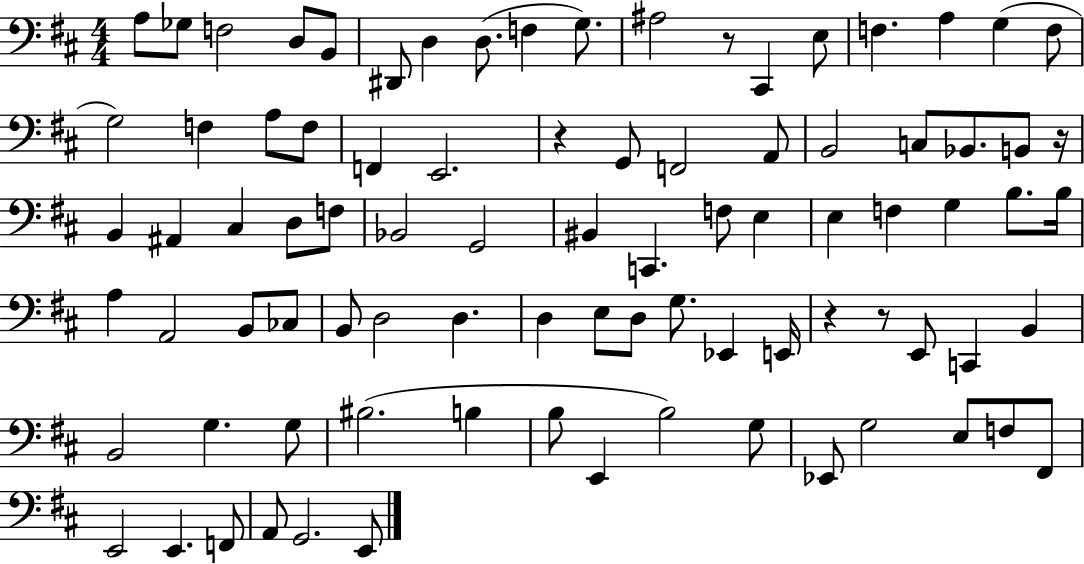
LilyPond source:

{
  \clef bass
  \numericTimeSignature
  \time 4/4
  \key d \major
  a8 ges8 f2 d8 b,8 | dis,8 d4 d8.( f4 g8.) | ais2 r8 cis,4 e8 | f4. a4 g4( f8 | \break g2) f4 a8 f8 | f,4 e,2. | r4 g,8 f,2 a,8 | b,2 c8 bes,8. b,8 r16 | \break b,4 ais,4 cis4 d8 f8 | bes,2 g,2 | bis,4 c,4. f8 e4 | e4 f4 g4 b8. b16 | \break a4 a,2 b,8 ces8 | b,8 d2 d4. | d4 e8 d8 g8. ees,4 e,16 | r4 r8 e,8 c,4 b,4 | \break b,2 g4. g8 | bis2.( b4 | b8 e,4 b2) g8 | ees,8 g2 e8 f8 fis,8 | \break e,2 e,4. f,8 | a,8 g,2. e,8 | \bar "|."
}